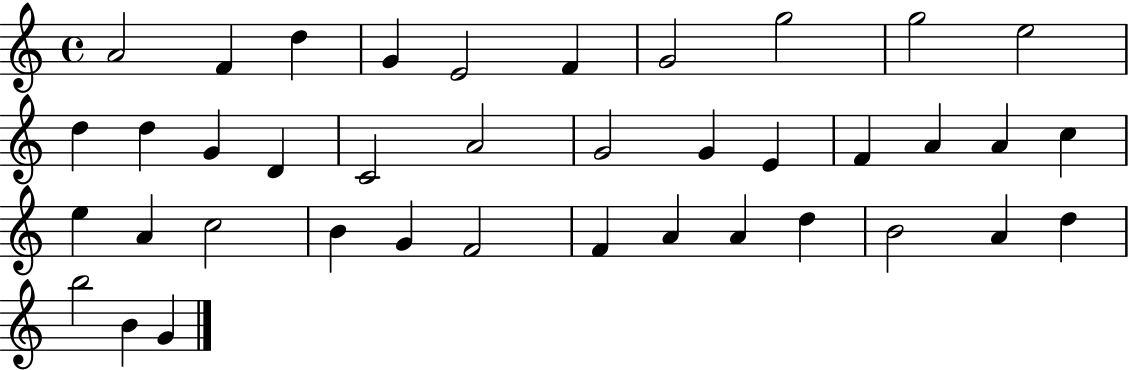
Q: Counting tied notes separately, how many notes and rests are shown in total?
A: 39